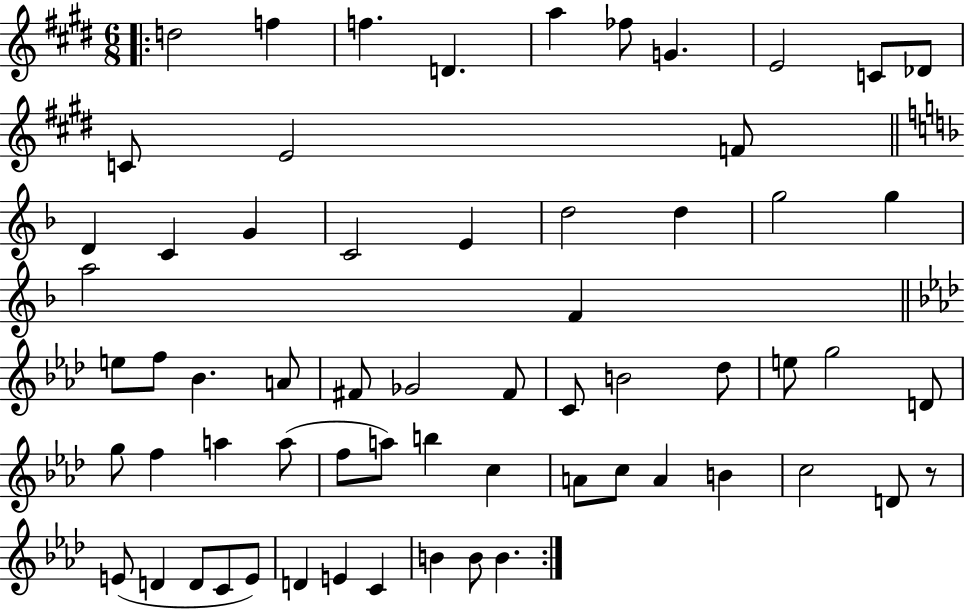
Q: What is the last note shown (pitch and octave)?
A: B4